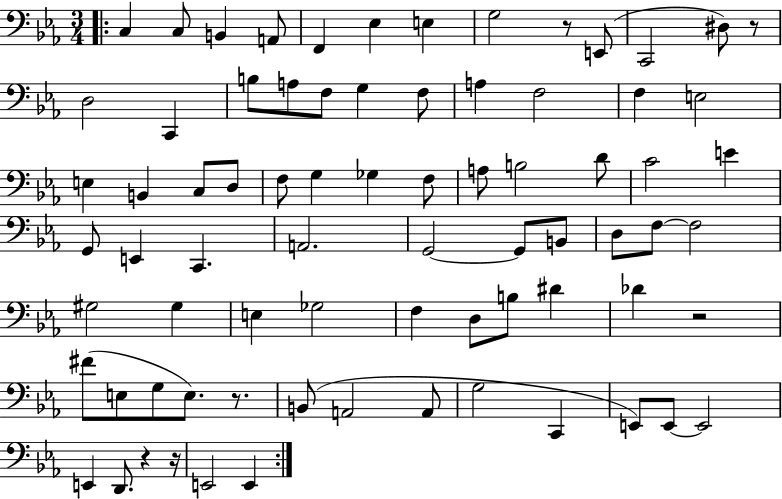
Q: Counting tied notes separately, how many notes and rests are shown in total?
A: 76